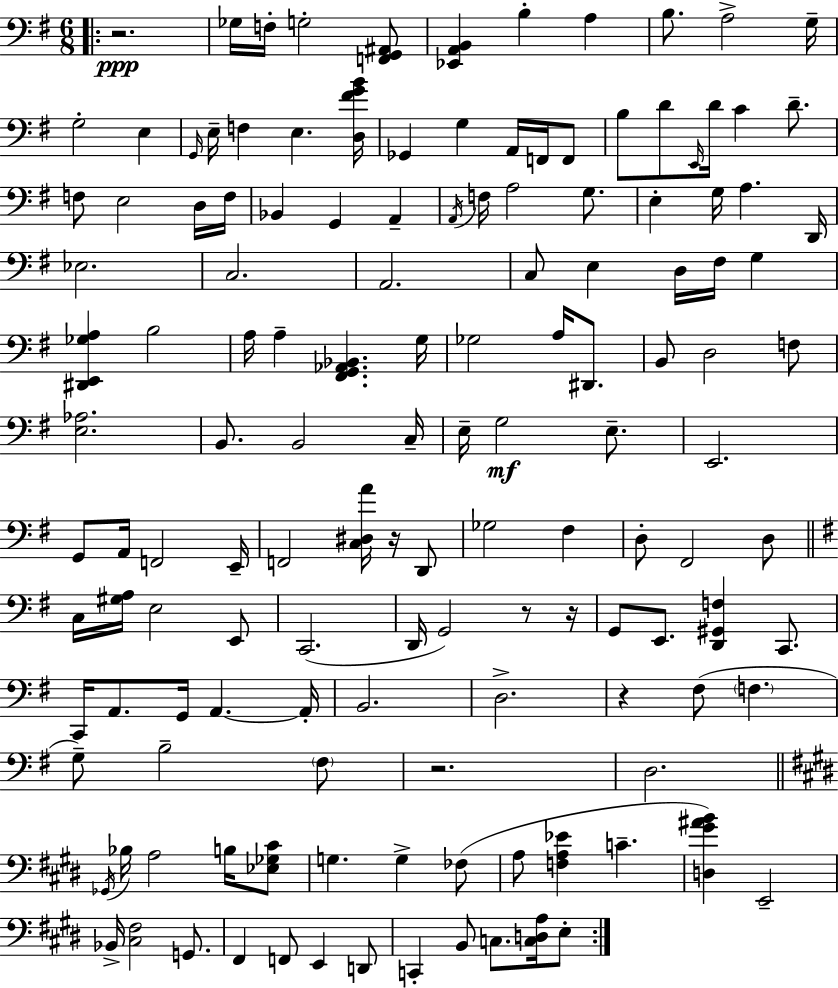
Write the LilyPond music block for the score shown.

{
  \clef bass
  \numericTimeSignature
  \time 6/8
  \key g \major
  \repeat volta 2 { \bar ".|:" r2.\ppp | ges16 f16-. g2-. <f, g, ais,>8 | <ees, a, b,>4 b4-. a4 | b8. a2-> g16-- | \break g2-. e4 | \grace { g,16 } e16-- f4 e4. <d fis' g' b'>16 | ges,4 g4 a,16 f,16 f,8 | b8 d'8 \grace { e,16 } d'16 c'4 d'8.-- | \break f8 e2 d16 f16 | bes,4 g,4 a,4-- | \acciaccatura { a,16 } f16 a2 g8. | e4-. g16 a4. d,16 | \break ees2. | c2. | a,2. | c8 e4 d16 fis16 g4 | \break <dis, e, ges a>4 b2 | a16 a4-- <fis, g, aes, bes,>4. g16 | ges2 a16 dis,8. | b,8 d2 f8 | \break <e aes>2. | b,8. b,2 c16-- | e16-- g2\mf e8.-- | e,2. | \break g,8 a,16 f,2 e,16-- | f,2 <c dis a'>16 r16 d,8 | ges2 fis4 | d8-. fis,2 d8 | \break \bar "||" \break \key e \minor c16 <gis a>16 e2 e,8 | c,2.( | d,16 g,2) r8 r16 | g,8 e,8. <d, gis, f>4 c,8. | \break c,16 a,8. g,16 a,4.~ a,16-. | b,2. | d2.-> | r4 fis8( \parenthesize f4. | \break g8--) b2-- \parenthesize fis8 | r2. | d2. | \bar "||" \break \key e \major \acciaccatura { ges,16 } bes16 a2 b16 <ees ges cis'>8 | g4. g4-> fes8( | a8 <f a ees'>4 c'4.-- | <d gis' ais' b'>4) e,2-- | \break bes,16-> <cis fis>2 g,8. | fis,4 f,8 e,4 d,8 | c,4-. b,8 c8. <c d a>16 e8-. | }
}